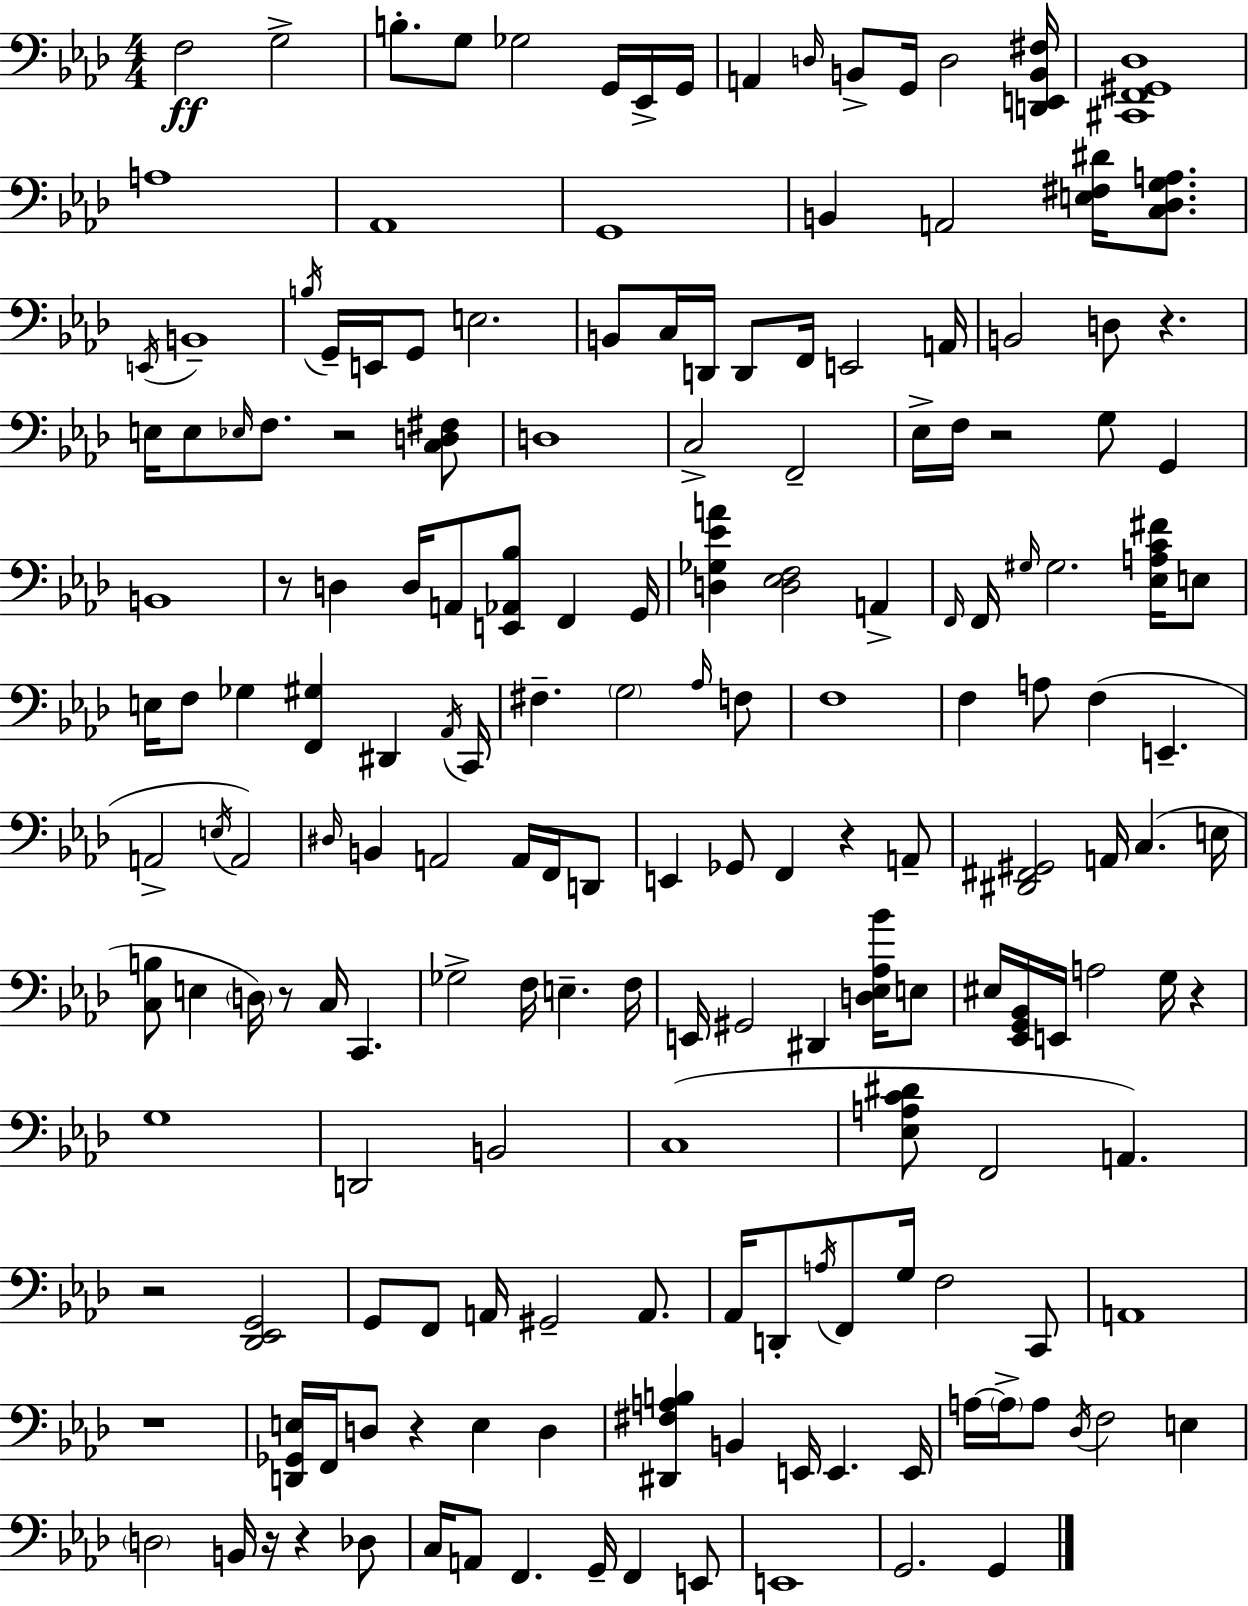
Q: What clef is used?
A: bass